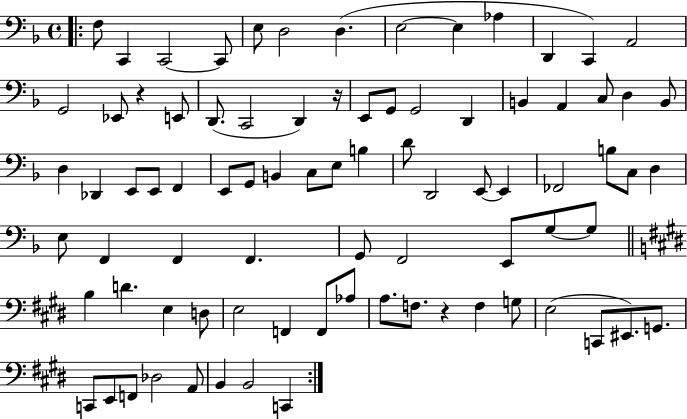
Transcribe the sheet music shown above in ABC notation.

X:1
T:
M:C
L:1/8
K:F clef=bass
|: F, C,,2 C,,4- C,, | E, D,4 (D,3 | E,4- E,2 _A,2 | D,,2 C,,2) A,,4 |
G,,4 _E,, z2 =E,, | (D,,3/2 C,,4 D,,2) z/2 | E,, G,, G,,4 D,,2 | =B,,2 A,,2 C, D,2 =B,, |
D,2 _D,,2 E,, E,, F,,2 | E,, G,, =B,,2 C, E, =B,2 | D D,,4 E,,- E,,2 | _F,,4 =B, C, D,2 |
E, F,,2 F,,2 F,,3 | G,, F,,4 E,, G,- G, ||
K:E clef=bass
B,2 =D3 E,2 =D, | E,4 =F,,2 =F,, _A, | A,3/2 =F,3/2 z2 =F,2 =G, | (E,4 =C,, ^E,,3/2) =G,,3/2 |
=C,, E,, =F,, _D,4 A,, | B,,2 B,,4 =C,,2 :|